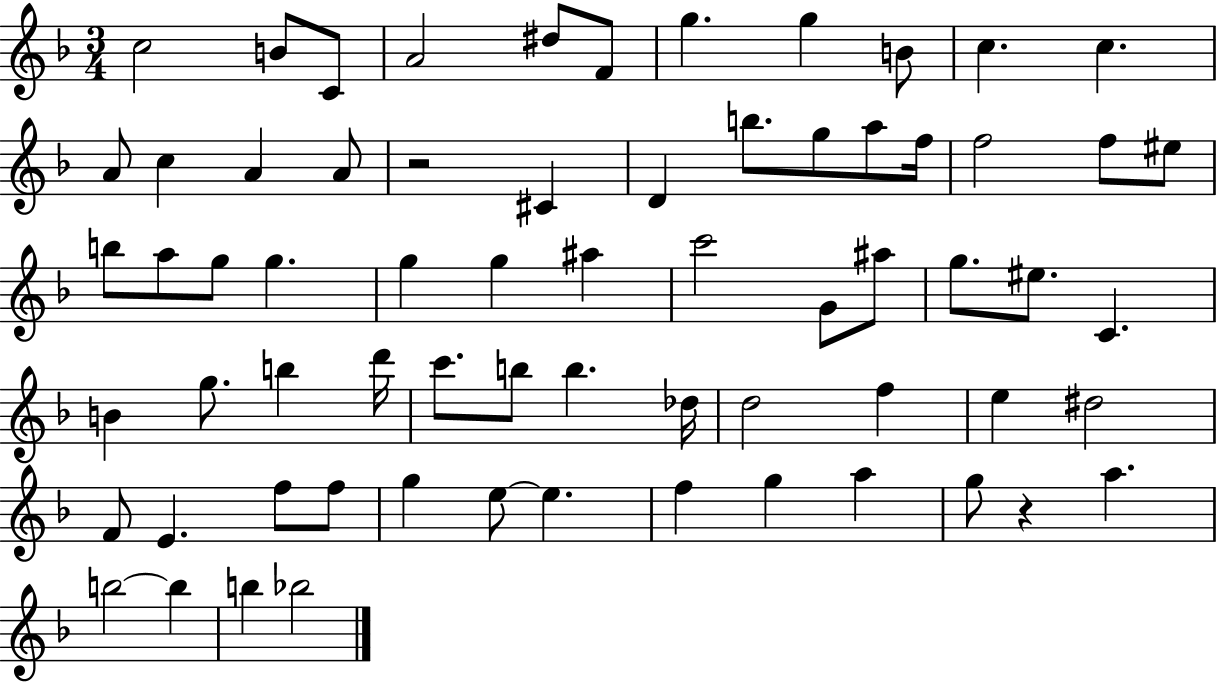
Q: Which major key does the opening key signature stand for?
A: F major